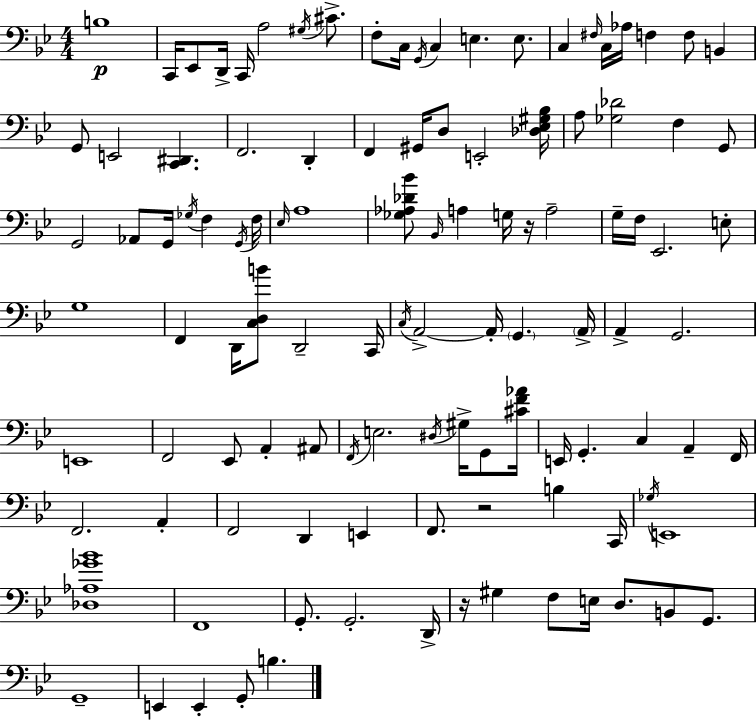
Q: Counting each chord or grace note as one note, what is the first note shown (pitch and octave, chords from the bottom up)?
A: B3